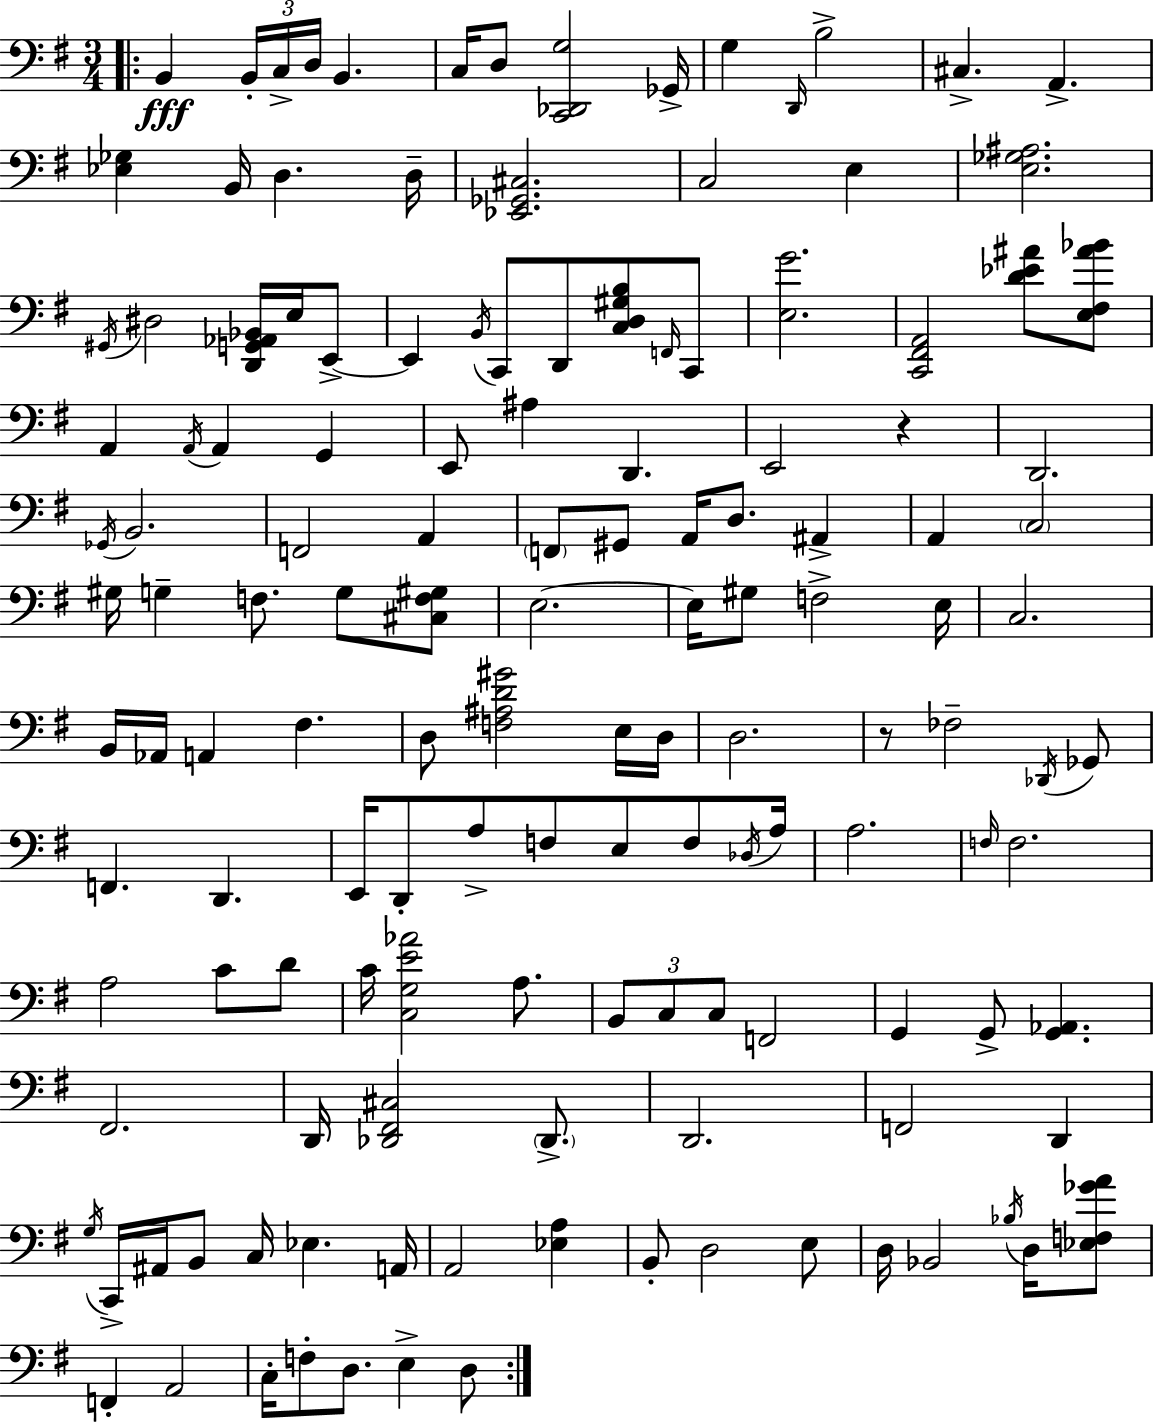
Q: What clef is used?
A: bass